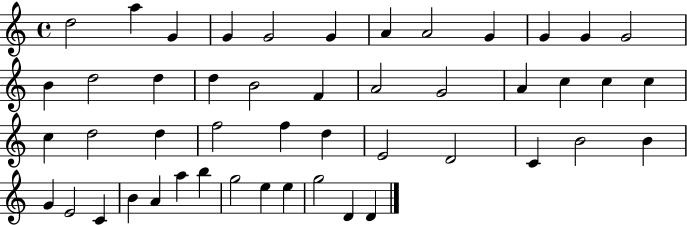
D5/h A5/q G4/q G4/q G4/h G4/q A4/q A4/h G4/q G4/q G4/q G4/h B4/q D5/h D5/q D5/q B4/h F4/q A4/h G4/h A4/q C5/q C5/q C5/q C5/q D5/h D5/q F5/h F5/q D5/q E4/h D4/h C4/q B4/h B4/q G4/q E4/h C4/q B4/q A4/q A5/q B5/q G5/h E5/q E5/q G5/h D4/q D4/q